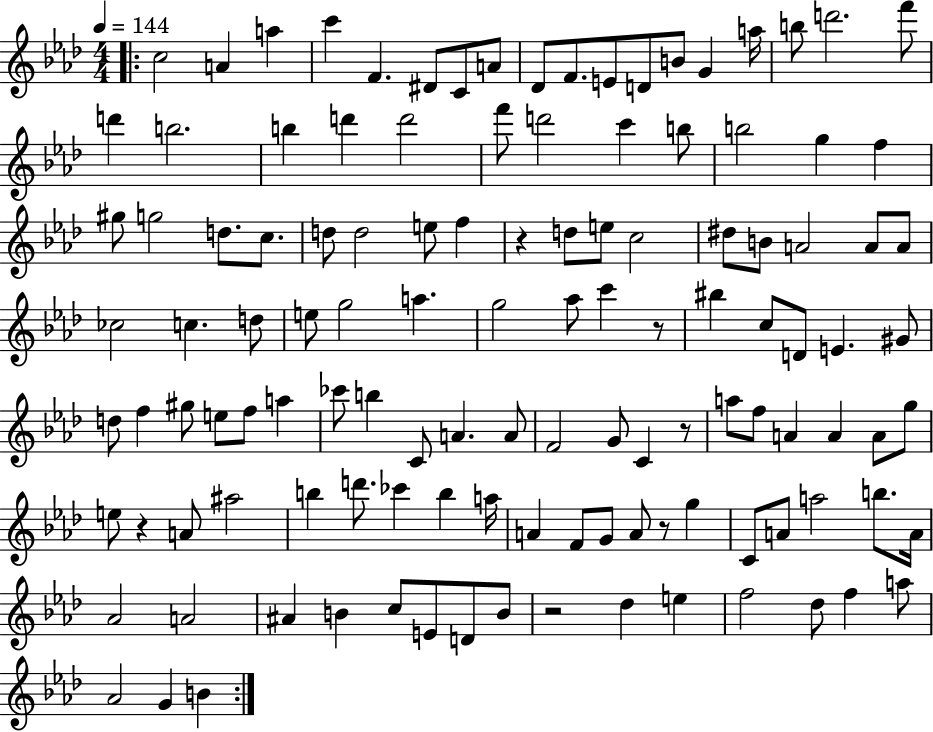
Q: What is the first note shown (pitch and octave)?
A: C5